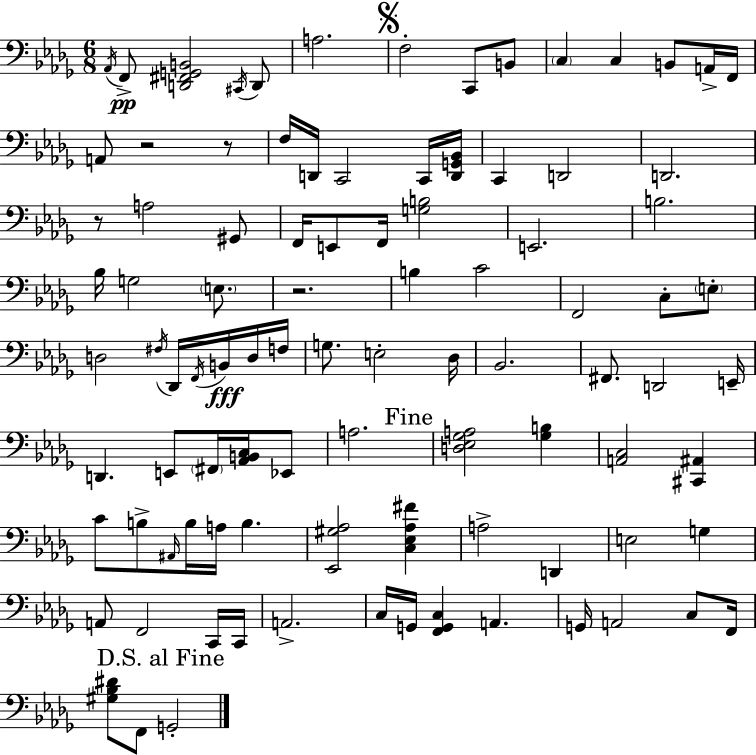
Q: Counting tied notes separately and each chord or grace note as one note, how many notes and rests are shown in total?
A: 95